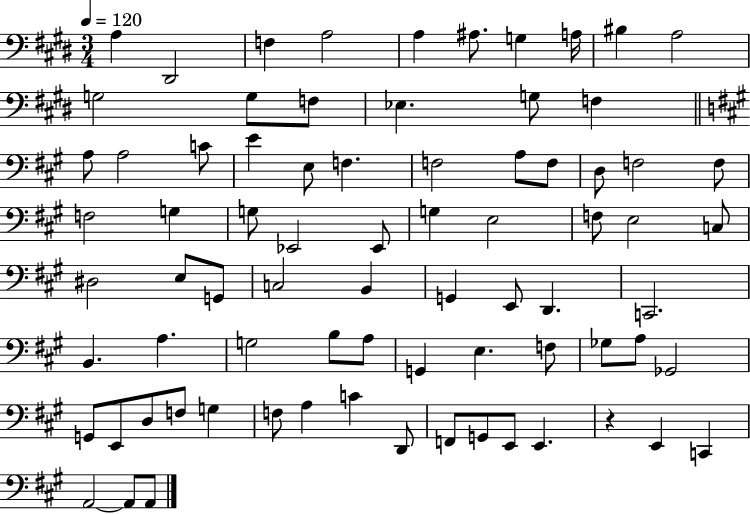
X:1
T:
M:3/4
L:1/8
Q:1/4=120
K:E clef=bass
A,2 D,,4 | =F,2 A,4 | A,2 ^A,3/2 =G,2 =A,/2 | ^B,2 A,4 |
=G,4 =G, =F, | _E,3 =G, =F,2 ||
K:A clef=bass
A, A,4 =C | E2 E, =F,3 | =F,4 A, =F, | D, =F,4 =F, |
=F,4 =G,2 | =G, _E,,4 _E,, | =G,2 E,4 | =F, E,4 =C, |
^D,4 E, =G,, | =C,4 B,,2 | =G,,2 E,, D,,3 | =C,,6 |
B,,3 A,3 | =G,4 B, A, | =G,,2 E,3 =F, | _G, A, _G,,4 |
=G,, E,, D, =F, =G,2 | =F, A,2 =C2 D,, | =F,, =G,, E,, E,,3 | z2 E,,2 =C,,2 |
A,,4- A,, A,, |]